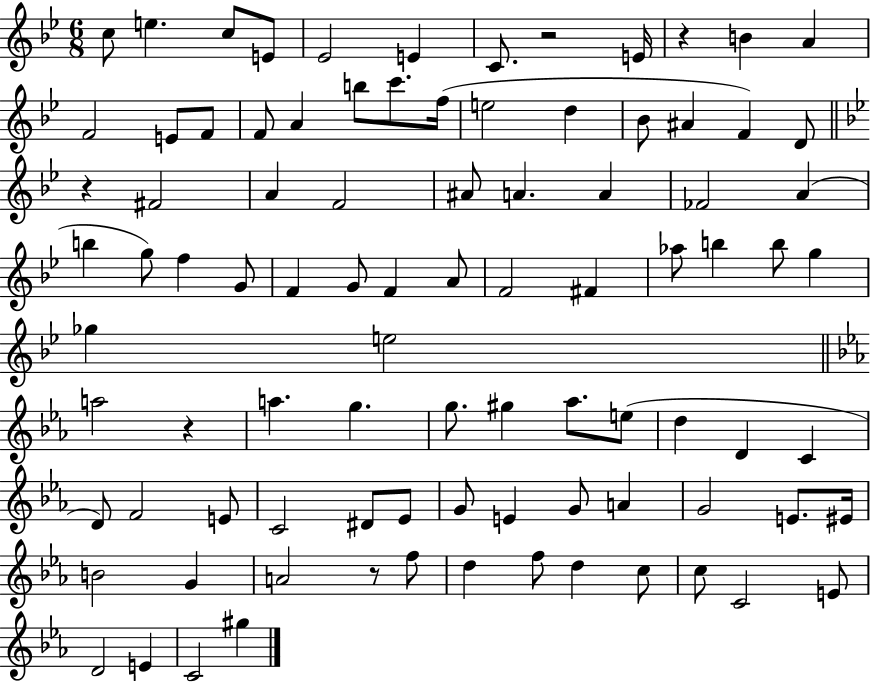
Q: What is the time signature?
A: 6/8